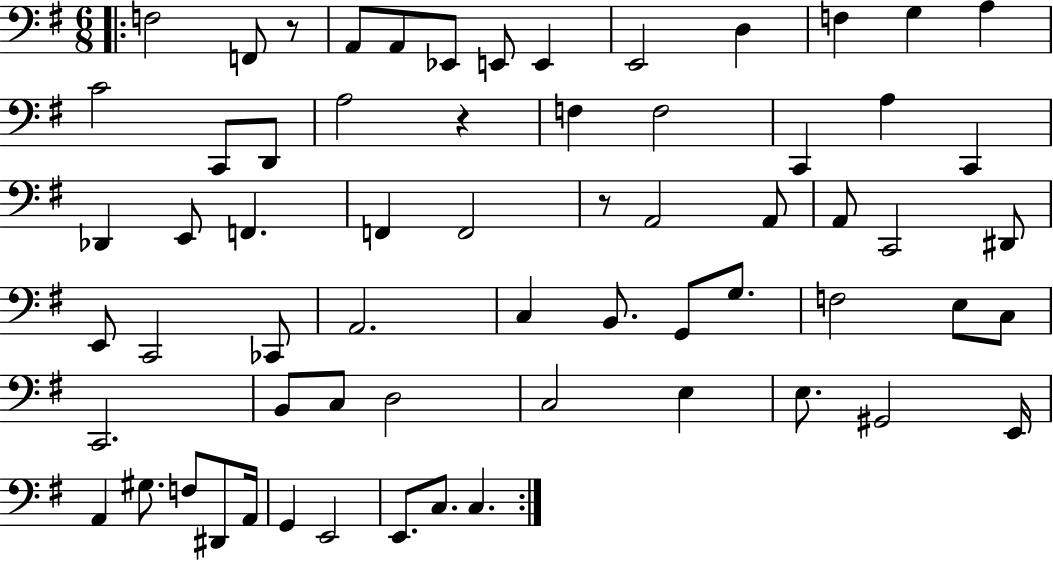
{
  \clef bass
  \numericTimeSignature
  \time 6/8
  \key g \major
  \repeat volta 2 { \bar ".|:" f2 f,8 r8 | a,8 a,8 ees,8 e,8 e,4 | e,2 d4 | f4 g4 a4 | \break c'2 c,8 d,8 | a2 r4 | f4 f2 | c,4 a4 c,4 | \break des,4 e,8 f,4. | f,4 f,2 | r8 a,2 a,8 | a,8 c,2 dis,8 | \break e,8 c,2 ces,8 | a,2. | c4 b,8. g,8 g8. | f2 e8 c8 | \break c,2. | b,8 c8 d2 | c2 e4 | e8. gis,2 e,16 | \break a,4 gis8. f8 dis,8 a,16 | g,4 e,2 | e,8. c8. c4. | }
}